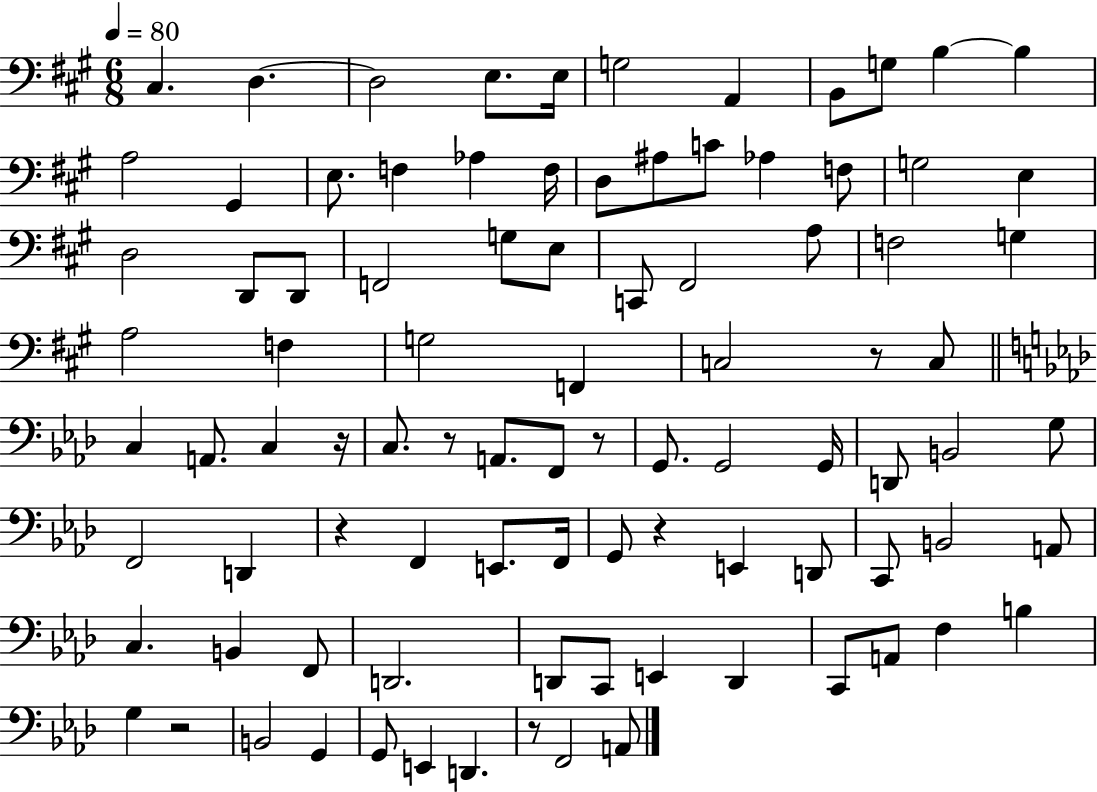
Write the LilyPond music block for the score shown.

{
  \clef bass
  \numericTimeSignature
  \time 6/8
  \key a \major
  \tempo 4 = 80
  cis4. d4.~ | d2 e8. e16 | g2 a,4 | b,8 g8 b4~ b4 | \break a2 gis,4 | e8. f4 aes4 f16 | d8 ais8 c'8 aes4 f8 | g2 e4 | \break d2 d,8 d,8 | f,2 g8 e8 | c,8 fis,2 a8 | f2 g4 | \break a2 f4 | g2 f,4 | c2 r8 c8 | \bar "||" \break \key aes \major c4 a,8. c4 r16 | c8. r8 a,8. f,8 r8 | g,8. g,2 g,16 | d,8 b,2 g8 | \break f,2 d,4 | r4 f,4 e,8. f,16 | g,8 r4 e,4 d,8 | c,8 b,2 a,8 | \break c4. b,4 f,8 | d,2. | d,8 c,8 e,4 d,4 | c,8 a,8 f4 b4 | \break g4 r2 | b,2 g,4 | g,8 e,4 d,4. | r8 f,2 a,8 | \break \bar "|."
}